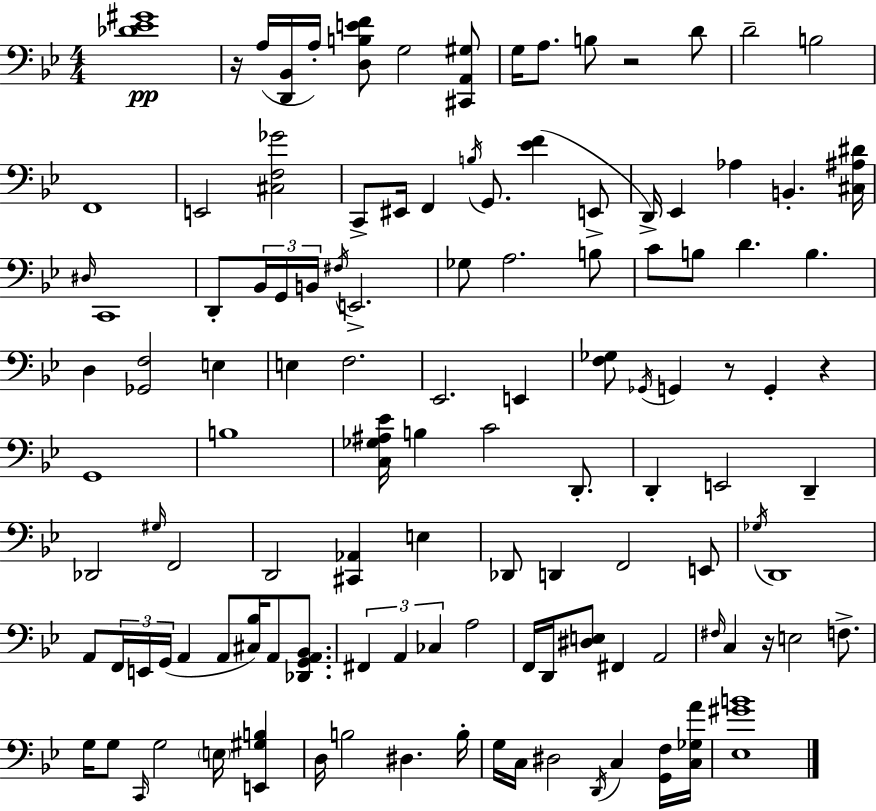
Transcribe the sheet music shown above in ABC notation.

X:1
T:
M:4/4
L:1/8
K:Gm clef=bass
!pp![_DE^G]8 | z/2 (A,/2 [D,,B,,]/2 .A,/2) [D,=B,=EF] G,4 [^C,,A,,^G,] | G,/2 A,3/2 =B, z4 D | !tenuto!D4 =B,4 |
F,,8 | =E,,4 [^C,F,_G]4 | !accent!C,, ^E,,/2 F,,2 {/=B,/2} G,,3/2 ([_EF]2 !accent!=E,, | !accent!D,,/2) E,,2 _A,2 .=B,,3 [^C,^A,^D]/2 |
{^D,/2} C,,8 | .D,, (3B,,/2 G,,/2 =B,,/2 {/^F,/2} !accent!=E,,6 | _G, A,6 =B, | C =B, D3 =B,3 |
D,2 [_G,,F,]4 =E,2 | =E,2 F,6 | E,,6 =E,,2 | [F,_G,] {/_G,,/2} =G,,2 z .=G,,2 z2 |
G,,8 | =B,8 | [C,_G,^A,E]/2 =B,2 C4 .D,,3/2 | .D,,2 =E,,4 !tenuto!D,,2 |
_D,,4 {^G,/2} F,,4 | D,,4 [^C,,_A,,]2 =E,2 | _D,, =D,,2 F,,4 =E,, | {/_G,/2} D,,8 |
A,, (3F,,/2 =E,,/2 (G,,/2 A,,2 A,, [^C,B,]/2) A,, [_D,,G,,A,,B,,]3/2 | (3^F,,2 A,,2 _C,2 A,4 | F,,/2 D,,/2 [^D,=E,] ^F,,2 A,,4 | {^F,/2} C,2 z/2 =E,4 !accent!=F,3/2 |
G,/2 G, {C,,/2} G,4 =E,/2 [=E,,^G,=B,]2 | D,/2 =B,4 ^D,3 .=B,/2 | G,/2 C,/2 ^D,4 {/=D,,/2} C,2 [G,,F,]/2 [C,_G,A]/2 | [E,^G=B]8 |]